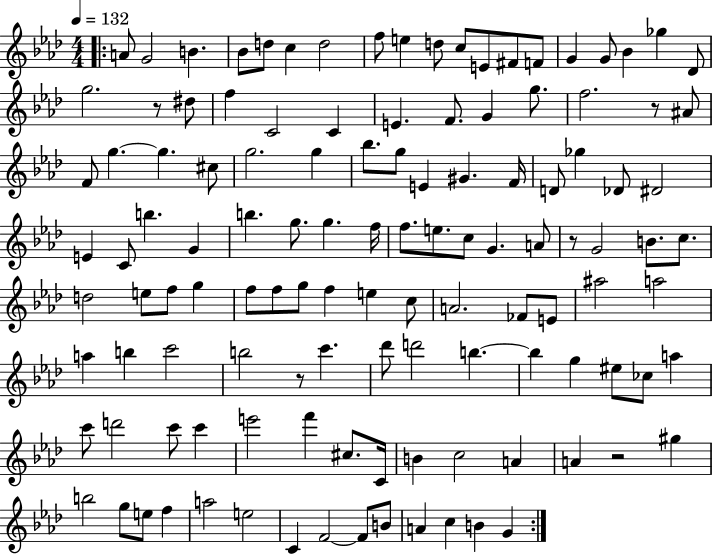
A4/e G4/h B4/q. Bb4/e D5/e C5/q D5/h F5/e E5/q D5/e C5/e E4/e F#4/e F4/e G4/q G4/e Bb4/q Gb5/q Db4/e G5/h. R/e D#5/e F5/q C4/h C4/q E4/q. F4/e. G4/q G5/e. F5/h. R/e A#4/e F4/e G5/q. G5/q. C#5/e G5/h. G5/q Bb5/e. G5/e E4/q G#4/q. F4/s D4/e Gb5/q Db4/e D#4/h E4/q C4/e B5/q. G4/q B5/q. G5/e. G5/q. F5/s F5/e. E5/e. C5/e G4/q. A4/e R/e G4/h B4/e. C5/e. D5/h E5/e F5/e G5/q F5/e F5/e G5/e F5/q E5/q C5/e A4/h. Fb4/e E4/e A#5/h A5/h A5/q B5/q C6/h B5/h R/e C6/q. Db6/e D6/h B5/q. B5/q G5/q E#5/e Cb5/e A5/q C6/e D6/h C6/e C6/q E6/h F6/q C#5/e. C4/s B4/q C5/h A4/q A4/q R/h G#5/q B5/h G5/e E5/e F5/q A5/h E5/h C4/q F4/h F4/e B4/e A4/q C5/q B4/q G4/q